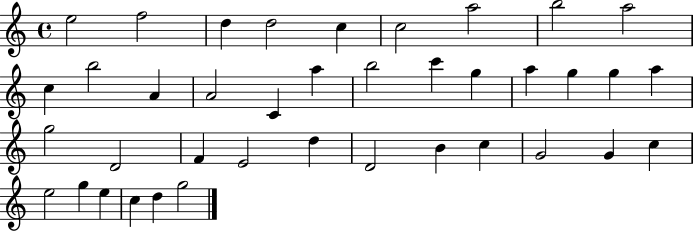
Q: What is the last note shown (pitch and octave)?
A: G5